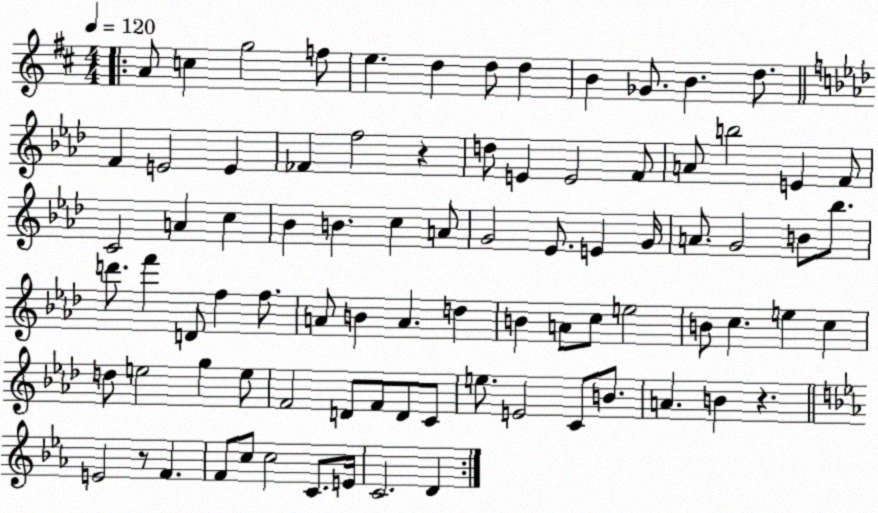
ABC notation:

X:1
T:
M:4/4
L:1/8
Q:1/4=120
K:D
|: A =c2 g4 =f | e3 d2 d d2 | B2 _G3/2 B3 d3/2 ||
K:Ab
F2 =E4 =E2 | _F2 =f4 z2 | =d =E2 =E4 F | =A =b4 =E2 F |
C4 =A2 c2 | B2 =B3 c2 =A | G4 E3/2 =E2 G/2 | =A3/2 G4 =B _b3/2 |
=d'3/2 f'2 =D f2 f3/2 | =A =B2 =A3 =d2 | =B2 =A c =e4 | =B c3 =e2 c2 |
=d =e4 g2 =e | F4 =D F =D C | =e3/2 =E4 C =B3/2 | =A3 =B2 z3 ||
K:Eb
=E4 z F3 | F c c4 C3/2 =E/2 | C6 D2 :|